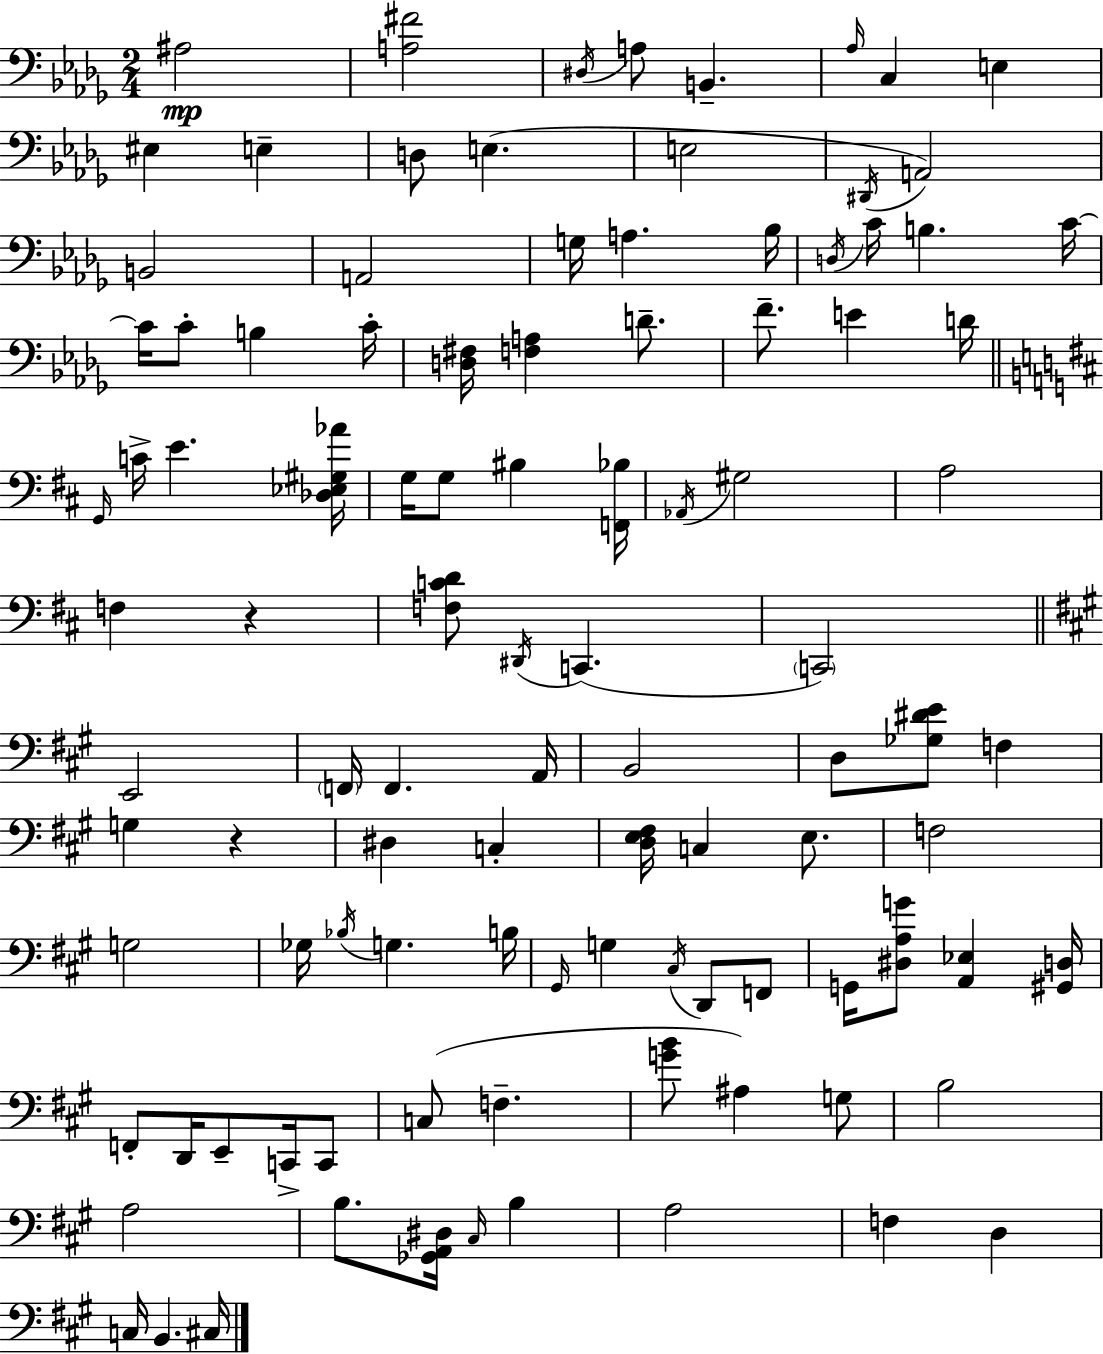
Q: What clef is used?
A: bass